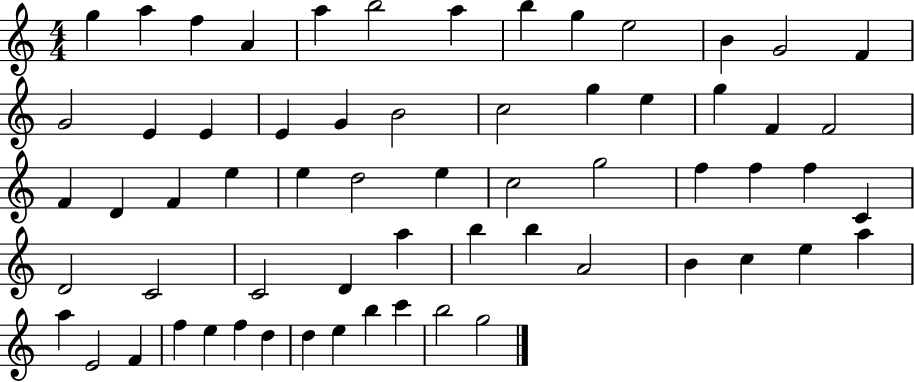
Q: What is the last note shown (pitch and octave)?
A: G5